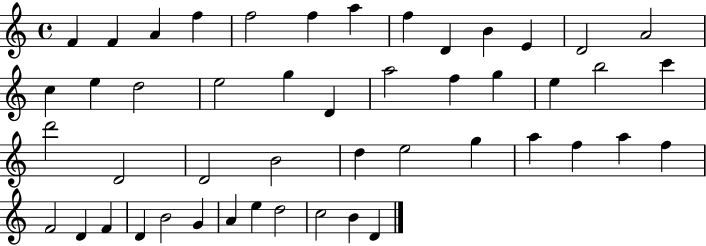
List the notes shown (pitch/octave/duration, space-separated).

F4/q F4/q A4/q F5/q F5/h F5/q A5/q F5/q D4/q B4/q E4/q D4/h A4/h C5/q E5/q D5/h E5/h G5/q D4/q A5/h F5/q G5/q E5/q B5/h C6/q D6/h D4/h D4/h B4/h D5/q E5/h G5/q A5/q F5/q A5/q F5/q F4/h D4/q F4/q D4/q B4/h G4/q A4/q E5/q D5/h C5/h B4/q D4/q